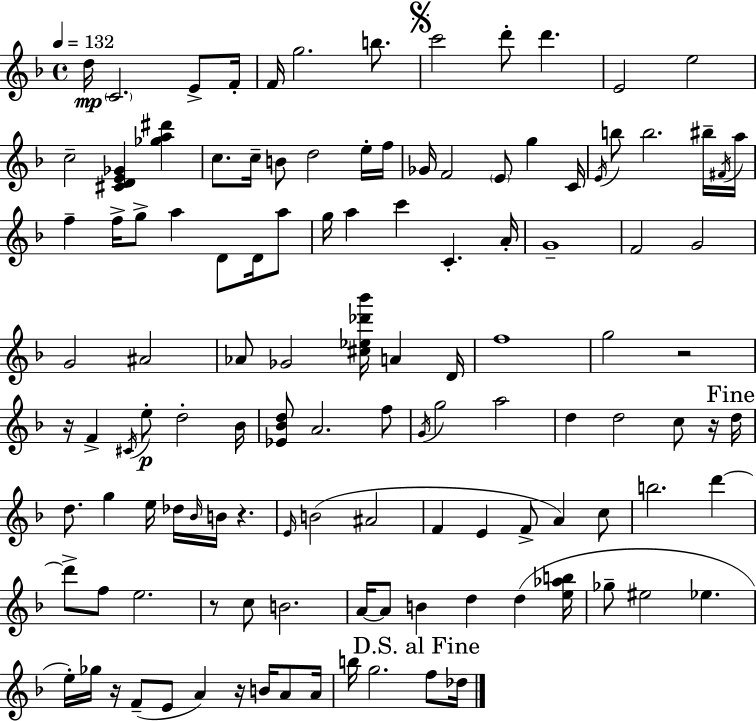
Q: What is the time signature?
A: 4/4